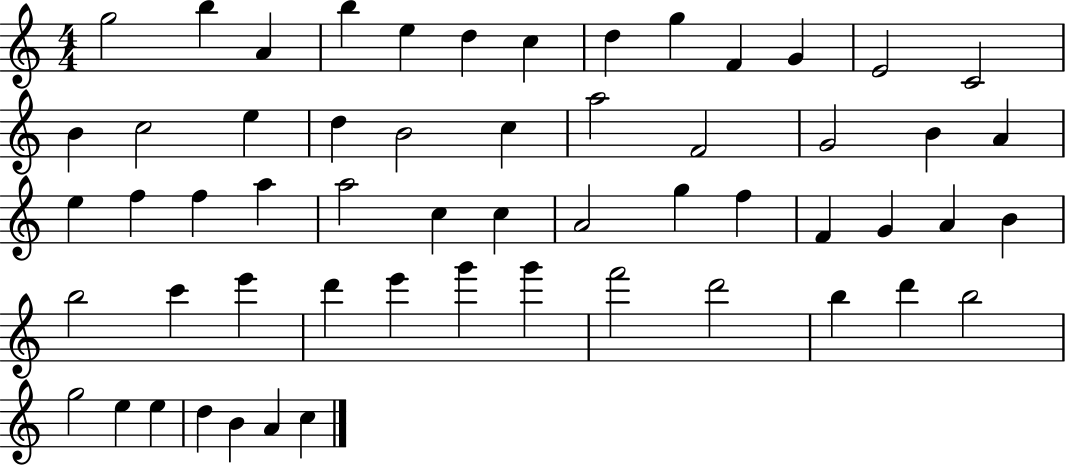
G5/h B5/q A4/q B5/q E5/q D5/q C5/q D5/q G5/q F4/q G4/q E4/h C4/h B4/q C5/h E5/q D5/q B4/h C5/q A5/h F4/h G4/h B4/q A4/q E5/q F5/q F5/q A5/q A5/h C5/q C5/q A4/h G5/q F5/q F4/q G4/q A4/q B4/q B5/h C6/q E6/q D6/q E6/q G6/q G6/q F6/h D6/h B5/q D6/q B5/h G5/h E5/q E5/q D5/q B4/q A4/q C5/q